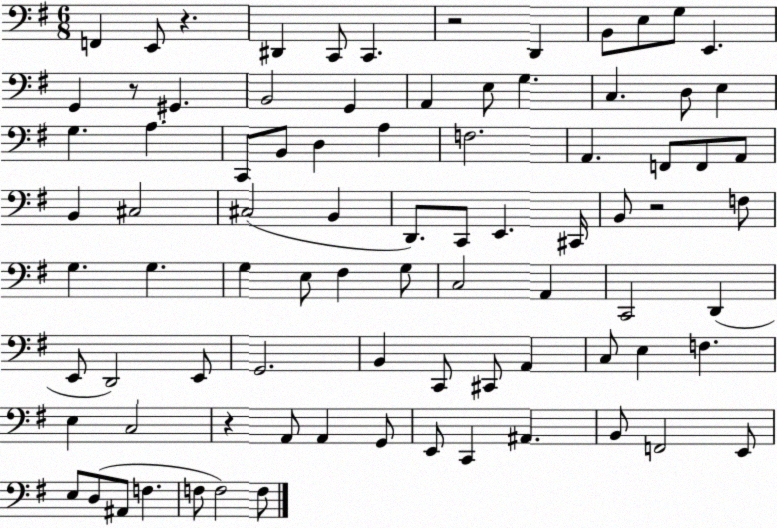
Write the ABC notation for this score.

X:1
T:
M:6/8
L:1/8
K:G clef=bass
=F,,2 E,, z3 | ^D,,2 C,, C,,3 | z4 D,,2 | B,, E, G, E,,3 |
G,,2 z ^G,,3 | B,,4 G,,2 | A,,2 E, G,3 | C,3 D, E,2 |
G,3 A,3 | C,, B,, D,2 A,2 | =F,6 | A,,3 =F,, =F,, A,, |
B,,2 ^C,4 | (^C,4 B,,2 | D,,3/2) C,, E,,3 ^C,,/2 | B,, z4 =F, |
G,3 G,3 | G,2 E, F,2 G, | C,4 A,,2 | C,,4 (D,,2 |
E,, D,,4) E,, | G,,6 | B,,2 C,, ^C,, A,,2 | C, E,2 =F,3 |
E,2 C,4 | z2 A,, A,,2 G,, | E,, C,,2 ^A,,3 | B,, =F,,4 E,, |
E, (D, ^A,, =F,3 | =F, =F,4) =F, |]